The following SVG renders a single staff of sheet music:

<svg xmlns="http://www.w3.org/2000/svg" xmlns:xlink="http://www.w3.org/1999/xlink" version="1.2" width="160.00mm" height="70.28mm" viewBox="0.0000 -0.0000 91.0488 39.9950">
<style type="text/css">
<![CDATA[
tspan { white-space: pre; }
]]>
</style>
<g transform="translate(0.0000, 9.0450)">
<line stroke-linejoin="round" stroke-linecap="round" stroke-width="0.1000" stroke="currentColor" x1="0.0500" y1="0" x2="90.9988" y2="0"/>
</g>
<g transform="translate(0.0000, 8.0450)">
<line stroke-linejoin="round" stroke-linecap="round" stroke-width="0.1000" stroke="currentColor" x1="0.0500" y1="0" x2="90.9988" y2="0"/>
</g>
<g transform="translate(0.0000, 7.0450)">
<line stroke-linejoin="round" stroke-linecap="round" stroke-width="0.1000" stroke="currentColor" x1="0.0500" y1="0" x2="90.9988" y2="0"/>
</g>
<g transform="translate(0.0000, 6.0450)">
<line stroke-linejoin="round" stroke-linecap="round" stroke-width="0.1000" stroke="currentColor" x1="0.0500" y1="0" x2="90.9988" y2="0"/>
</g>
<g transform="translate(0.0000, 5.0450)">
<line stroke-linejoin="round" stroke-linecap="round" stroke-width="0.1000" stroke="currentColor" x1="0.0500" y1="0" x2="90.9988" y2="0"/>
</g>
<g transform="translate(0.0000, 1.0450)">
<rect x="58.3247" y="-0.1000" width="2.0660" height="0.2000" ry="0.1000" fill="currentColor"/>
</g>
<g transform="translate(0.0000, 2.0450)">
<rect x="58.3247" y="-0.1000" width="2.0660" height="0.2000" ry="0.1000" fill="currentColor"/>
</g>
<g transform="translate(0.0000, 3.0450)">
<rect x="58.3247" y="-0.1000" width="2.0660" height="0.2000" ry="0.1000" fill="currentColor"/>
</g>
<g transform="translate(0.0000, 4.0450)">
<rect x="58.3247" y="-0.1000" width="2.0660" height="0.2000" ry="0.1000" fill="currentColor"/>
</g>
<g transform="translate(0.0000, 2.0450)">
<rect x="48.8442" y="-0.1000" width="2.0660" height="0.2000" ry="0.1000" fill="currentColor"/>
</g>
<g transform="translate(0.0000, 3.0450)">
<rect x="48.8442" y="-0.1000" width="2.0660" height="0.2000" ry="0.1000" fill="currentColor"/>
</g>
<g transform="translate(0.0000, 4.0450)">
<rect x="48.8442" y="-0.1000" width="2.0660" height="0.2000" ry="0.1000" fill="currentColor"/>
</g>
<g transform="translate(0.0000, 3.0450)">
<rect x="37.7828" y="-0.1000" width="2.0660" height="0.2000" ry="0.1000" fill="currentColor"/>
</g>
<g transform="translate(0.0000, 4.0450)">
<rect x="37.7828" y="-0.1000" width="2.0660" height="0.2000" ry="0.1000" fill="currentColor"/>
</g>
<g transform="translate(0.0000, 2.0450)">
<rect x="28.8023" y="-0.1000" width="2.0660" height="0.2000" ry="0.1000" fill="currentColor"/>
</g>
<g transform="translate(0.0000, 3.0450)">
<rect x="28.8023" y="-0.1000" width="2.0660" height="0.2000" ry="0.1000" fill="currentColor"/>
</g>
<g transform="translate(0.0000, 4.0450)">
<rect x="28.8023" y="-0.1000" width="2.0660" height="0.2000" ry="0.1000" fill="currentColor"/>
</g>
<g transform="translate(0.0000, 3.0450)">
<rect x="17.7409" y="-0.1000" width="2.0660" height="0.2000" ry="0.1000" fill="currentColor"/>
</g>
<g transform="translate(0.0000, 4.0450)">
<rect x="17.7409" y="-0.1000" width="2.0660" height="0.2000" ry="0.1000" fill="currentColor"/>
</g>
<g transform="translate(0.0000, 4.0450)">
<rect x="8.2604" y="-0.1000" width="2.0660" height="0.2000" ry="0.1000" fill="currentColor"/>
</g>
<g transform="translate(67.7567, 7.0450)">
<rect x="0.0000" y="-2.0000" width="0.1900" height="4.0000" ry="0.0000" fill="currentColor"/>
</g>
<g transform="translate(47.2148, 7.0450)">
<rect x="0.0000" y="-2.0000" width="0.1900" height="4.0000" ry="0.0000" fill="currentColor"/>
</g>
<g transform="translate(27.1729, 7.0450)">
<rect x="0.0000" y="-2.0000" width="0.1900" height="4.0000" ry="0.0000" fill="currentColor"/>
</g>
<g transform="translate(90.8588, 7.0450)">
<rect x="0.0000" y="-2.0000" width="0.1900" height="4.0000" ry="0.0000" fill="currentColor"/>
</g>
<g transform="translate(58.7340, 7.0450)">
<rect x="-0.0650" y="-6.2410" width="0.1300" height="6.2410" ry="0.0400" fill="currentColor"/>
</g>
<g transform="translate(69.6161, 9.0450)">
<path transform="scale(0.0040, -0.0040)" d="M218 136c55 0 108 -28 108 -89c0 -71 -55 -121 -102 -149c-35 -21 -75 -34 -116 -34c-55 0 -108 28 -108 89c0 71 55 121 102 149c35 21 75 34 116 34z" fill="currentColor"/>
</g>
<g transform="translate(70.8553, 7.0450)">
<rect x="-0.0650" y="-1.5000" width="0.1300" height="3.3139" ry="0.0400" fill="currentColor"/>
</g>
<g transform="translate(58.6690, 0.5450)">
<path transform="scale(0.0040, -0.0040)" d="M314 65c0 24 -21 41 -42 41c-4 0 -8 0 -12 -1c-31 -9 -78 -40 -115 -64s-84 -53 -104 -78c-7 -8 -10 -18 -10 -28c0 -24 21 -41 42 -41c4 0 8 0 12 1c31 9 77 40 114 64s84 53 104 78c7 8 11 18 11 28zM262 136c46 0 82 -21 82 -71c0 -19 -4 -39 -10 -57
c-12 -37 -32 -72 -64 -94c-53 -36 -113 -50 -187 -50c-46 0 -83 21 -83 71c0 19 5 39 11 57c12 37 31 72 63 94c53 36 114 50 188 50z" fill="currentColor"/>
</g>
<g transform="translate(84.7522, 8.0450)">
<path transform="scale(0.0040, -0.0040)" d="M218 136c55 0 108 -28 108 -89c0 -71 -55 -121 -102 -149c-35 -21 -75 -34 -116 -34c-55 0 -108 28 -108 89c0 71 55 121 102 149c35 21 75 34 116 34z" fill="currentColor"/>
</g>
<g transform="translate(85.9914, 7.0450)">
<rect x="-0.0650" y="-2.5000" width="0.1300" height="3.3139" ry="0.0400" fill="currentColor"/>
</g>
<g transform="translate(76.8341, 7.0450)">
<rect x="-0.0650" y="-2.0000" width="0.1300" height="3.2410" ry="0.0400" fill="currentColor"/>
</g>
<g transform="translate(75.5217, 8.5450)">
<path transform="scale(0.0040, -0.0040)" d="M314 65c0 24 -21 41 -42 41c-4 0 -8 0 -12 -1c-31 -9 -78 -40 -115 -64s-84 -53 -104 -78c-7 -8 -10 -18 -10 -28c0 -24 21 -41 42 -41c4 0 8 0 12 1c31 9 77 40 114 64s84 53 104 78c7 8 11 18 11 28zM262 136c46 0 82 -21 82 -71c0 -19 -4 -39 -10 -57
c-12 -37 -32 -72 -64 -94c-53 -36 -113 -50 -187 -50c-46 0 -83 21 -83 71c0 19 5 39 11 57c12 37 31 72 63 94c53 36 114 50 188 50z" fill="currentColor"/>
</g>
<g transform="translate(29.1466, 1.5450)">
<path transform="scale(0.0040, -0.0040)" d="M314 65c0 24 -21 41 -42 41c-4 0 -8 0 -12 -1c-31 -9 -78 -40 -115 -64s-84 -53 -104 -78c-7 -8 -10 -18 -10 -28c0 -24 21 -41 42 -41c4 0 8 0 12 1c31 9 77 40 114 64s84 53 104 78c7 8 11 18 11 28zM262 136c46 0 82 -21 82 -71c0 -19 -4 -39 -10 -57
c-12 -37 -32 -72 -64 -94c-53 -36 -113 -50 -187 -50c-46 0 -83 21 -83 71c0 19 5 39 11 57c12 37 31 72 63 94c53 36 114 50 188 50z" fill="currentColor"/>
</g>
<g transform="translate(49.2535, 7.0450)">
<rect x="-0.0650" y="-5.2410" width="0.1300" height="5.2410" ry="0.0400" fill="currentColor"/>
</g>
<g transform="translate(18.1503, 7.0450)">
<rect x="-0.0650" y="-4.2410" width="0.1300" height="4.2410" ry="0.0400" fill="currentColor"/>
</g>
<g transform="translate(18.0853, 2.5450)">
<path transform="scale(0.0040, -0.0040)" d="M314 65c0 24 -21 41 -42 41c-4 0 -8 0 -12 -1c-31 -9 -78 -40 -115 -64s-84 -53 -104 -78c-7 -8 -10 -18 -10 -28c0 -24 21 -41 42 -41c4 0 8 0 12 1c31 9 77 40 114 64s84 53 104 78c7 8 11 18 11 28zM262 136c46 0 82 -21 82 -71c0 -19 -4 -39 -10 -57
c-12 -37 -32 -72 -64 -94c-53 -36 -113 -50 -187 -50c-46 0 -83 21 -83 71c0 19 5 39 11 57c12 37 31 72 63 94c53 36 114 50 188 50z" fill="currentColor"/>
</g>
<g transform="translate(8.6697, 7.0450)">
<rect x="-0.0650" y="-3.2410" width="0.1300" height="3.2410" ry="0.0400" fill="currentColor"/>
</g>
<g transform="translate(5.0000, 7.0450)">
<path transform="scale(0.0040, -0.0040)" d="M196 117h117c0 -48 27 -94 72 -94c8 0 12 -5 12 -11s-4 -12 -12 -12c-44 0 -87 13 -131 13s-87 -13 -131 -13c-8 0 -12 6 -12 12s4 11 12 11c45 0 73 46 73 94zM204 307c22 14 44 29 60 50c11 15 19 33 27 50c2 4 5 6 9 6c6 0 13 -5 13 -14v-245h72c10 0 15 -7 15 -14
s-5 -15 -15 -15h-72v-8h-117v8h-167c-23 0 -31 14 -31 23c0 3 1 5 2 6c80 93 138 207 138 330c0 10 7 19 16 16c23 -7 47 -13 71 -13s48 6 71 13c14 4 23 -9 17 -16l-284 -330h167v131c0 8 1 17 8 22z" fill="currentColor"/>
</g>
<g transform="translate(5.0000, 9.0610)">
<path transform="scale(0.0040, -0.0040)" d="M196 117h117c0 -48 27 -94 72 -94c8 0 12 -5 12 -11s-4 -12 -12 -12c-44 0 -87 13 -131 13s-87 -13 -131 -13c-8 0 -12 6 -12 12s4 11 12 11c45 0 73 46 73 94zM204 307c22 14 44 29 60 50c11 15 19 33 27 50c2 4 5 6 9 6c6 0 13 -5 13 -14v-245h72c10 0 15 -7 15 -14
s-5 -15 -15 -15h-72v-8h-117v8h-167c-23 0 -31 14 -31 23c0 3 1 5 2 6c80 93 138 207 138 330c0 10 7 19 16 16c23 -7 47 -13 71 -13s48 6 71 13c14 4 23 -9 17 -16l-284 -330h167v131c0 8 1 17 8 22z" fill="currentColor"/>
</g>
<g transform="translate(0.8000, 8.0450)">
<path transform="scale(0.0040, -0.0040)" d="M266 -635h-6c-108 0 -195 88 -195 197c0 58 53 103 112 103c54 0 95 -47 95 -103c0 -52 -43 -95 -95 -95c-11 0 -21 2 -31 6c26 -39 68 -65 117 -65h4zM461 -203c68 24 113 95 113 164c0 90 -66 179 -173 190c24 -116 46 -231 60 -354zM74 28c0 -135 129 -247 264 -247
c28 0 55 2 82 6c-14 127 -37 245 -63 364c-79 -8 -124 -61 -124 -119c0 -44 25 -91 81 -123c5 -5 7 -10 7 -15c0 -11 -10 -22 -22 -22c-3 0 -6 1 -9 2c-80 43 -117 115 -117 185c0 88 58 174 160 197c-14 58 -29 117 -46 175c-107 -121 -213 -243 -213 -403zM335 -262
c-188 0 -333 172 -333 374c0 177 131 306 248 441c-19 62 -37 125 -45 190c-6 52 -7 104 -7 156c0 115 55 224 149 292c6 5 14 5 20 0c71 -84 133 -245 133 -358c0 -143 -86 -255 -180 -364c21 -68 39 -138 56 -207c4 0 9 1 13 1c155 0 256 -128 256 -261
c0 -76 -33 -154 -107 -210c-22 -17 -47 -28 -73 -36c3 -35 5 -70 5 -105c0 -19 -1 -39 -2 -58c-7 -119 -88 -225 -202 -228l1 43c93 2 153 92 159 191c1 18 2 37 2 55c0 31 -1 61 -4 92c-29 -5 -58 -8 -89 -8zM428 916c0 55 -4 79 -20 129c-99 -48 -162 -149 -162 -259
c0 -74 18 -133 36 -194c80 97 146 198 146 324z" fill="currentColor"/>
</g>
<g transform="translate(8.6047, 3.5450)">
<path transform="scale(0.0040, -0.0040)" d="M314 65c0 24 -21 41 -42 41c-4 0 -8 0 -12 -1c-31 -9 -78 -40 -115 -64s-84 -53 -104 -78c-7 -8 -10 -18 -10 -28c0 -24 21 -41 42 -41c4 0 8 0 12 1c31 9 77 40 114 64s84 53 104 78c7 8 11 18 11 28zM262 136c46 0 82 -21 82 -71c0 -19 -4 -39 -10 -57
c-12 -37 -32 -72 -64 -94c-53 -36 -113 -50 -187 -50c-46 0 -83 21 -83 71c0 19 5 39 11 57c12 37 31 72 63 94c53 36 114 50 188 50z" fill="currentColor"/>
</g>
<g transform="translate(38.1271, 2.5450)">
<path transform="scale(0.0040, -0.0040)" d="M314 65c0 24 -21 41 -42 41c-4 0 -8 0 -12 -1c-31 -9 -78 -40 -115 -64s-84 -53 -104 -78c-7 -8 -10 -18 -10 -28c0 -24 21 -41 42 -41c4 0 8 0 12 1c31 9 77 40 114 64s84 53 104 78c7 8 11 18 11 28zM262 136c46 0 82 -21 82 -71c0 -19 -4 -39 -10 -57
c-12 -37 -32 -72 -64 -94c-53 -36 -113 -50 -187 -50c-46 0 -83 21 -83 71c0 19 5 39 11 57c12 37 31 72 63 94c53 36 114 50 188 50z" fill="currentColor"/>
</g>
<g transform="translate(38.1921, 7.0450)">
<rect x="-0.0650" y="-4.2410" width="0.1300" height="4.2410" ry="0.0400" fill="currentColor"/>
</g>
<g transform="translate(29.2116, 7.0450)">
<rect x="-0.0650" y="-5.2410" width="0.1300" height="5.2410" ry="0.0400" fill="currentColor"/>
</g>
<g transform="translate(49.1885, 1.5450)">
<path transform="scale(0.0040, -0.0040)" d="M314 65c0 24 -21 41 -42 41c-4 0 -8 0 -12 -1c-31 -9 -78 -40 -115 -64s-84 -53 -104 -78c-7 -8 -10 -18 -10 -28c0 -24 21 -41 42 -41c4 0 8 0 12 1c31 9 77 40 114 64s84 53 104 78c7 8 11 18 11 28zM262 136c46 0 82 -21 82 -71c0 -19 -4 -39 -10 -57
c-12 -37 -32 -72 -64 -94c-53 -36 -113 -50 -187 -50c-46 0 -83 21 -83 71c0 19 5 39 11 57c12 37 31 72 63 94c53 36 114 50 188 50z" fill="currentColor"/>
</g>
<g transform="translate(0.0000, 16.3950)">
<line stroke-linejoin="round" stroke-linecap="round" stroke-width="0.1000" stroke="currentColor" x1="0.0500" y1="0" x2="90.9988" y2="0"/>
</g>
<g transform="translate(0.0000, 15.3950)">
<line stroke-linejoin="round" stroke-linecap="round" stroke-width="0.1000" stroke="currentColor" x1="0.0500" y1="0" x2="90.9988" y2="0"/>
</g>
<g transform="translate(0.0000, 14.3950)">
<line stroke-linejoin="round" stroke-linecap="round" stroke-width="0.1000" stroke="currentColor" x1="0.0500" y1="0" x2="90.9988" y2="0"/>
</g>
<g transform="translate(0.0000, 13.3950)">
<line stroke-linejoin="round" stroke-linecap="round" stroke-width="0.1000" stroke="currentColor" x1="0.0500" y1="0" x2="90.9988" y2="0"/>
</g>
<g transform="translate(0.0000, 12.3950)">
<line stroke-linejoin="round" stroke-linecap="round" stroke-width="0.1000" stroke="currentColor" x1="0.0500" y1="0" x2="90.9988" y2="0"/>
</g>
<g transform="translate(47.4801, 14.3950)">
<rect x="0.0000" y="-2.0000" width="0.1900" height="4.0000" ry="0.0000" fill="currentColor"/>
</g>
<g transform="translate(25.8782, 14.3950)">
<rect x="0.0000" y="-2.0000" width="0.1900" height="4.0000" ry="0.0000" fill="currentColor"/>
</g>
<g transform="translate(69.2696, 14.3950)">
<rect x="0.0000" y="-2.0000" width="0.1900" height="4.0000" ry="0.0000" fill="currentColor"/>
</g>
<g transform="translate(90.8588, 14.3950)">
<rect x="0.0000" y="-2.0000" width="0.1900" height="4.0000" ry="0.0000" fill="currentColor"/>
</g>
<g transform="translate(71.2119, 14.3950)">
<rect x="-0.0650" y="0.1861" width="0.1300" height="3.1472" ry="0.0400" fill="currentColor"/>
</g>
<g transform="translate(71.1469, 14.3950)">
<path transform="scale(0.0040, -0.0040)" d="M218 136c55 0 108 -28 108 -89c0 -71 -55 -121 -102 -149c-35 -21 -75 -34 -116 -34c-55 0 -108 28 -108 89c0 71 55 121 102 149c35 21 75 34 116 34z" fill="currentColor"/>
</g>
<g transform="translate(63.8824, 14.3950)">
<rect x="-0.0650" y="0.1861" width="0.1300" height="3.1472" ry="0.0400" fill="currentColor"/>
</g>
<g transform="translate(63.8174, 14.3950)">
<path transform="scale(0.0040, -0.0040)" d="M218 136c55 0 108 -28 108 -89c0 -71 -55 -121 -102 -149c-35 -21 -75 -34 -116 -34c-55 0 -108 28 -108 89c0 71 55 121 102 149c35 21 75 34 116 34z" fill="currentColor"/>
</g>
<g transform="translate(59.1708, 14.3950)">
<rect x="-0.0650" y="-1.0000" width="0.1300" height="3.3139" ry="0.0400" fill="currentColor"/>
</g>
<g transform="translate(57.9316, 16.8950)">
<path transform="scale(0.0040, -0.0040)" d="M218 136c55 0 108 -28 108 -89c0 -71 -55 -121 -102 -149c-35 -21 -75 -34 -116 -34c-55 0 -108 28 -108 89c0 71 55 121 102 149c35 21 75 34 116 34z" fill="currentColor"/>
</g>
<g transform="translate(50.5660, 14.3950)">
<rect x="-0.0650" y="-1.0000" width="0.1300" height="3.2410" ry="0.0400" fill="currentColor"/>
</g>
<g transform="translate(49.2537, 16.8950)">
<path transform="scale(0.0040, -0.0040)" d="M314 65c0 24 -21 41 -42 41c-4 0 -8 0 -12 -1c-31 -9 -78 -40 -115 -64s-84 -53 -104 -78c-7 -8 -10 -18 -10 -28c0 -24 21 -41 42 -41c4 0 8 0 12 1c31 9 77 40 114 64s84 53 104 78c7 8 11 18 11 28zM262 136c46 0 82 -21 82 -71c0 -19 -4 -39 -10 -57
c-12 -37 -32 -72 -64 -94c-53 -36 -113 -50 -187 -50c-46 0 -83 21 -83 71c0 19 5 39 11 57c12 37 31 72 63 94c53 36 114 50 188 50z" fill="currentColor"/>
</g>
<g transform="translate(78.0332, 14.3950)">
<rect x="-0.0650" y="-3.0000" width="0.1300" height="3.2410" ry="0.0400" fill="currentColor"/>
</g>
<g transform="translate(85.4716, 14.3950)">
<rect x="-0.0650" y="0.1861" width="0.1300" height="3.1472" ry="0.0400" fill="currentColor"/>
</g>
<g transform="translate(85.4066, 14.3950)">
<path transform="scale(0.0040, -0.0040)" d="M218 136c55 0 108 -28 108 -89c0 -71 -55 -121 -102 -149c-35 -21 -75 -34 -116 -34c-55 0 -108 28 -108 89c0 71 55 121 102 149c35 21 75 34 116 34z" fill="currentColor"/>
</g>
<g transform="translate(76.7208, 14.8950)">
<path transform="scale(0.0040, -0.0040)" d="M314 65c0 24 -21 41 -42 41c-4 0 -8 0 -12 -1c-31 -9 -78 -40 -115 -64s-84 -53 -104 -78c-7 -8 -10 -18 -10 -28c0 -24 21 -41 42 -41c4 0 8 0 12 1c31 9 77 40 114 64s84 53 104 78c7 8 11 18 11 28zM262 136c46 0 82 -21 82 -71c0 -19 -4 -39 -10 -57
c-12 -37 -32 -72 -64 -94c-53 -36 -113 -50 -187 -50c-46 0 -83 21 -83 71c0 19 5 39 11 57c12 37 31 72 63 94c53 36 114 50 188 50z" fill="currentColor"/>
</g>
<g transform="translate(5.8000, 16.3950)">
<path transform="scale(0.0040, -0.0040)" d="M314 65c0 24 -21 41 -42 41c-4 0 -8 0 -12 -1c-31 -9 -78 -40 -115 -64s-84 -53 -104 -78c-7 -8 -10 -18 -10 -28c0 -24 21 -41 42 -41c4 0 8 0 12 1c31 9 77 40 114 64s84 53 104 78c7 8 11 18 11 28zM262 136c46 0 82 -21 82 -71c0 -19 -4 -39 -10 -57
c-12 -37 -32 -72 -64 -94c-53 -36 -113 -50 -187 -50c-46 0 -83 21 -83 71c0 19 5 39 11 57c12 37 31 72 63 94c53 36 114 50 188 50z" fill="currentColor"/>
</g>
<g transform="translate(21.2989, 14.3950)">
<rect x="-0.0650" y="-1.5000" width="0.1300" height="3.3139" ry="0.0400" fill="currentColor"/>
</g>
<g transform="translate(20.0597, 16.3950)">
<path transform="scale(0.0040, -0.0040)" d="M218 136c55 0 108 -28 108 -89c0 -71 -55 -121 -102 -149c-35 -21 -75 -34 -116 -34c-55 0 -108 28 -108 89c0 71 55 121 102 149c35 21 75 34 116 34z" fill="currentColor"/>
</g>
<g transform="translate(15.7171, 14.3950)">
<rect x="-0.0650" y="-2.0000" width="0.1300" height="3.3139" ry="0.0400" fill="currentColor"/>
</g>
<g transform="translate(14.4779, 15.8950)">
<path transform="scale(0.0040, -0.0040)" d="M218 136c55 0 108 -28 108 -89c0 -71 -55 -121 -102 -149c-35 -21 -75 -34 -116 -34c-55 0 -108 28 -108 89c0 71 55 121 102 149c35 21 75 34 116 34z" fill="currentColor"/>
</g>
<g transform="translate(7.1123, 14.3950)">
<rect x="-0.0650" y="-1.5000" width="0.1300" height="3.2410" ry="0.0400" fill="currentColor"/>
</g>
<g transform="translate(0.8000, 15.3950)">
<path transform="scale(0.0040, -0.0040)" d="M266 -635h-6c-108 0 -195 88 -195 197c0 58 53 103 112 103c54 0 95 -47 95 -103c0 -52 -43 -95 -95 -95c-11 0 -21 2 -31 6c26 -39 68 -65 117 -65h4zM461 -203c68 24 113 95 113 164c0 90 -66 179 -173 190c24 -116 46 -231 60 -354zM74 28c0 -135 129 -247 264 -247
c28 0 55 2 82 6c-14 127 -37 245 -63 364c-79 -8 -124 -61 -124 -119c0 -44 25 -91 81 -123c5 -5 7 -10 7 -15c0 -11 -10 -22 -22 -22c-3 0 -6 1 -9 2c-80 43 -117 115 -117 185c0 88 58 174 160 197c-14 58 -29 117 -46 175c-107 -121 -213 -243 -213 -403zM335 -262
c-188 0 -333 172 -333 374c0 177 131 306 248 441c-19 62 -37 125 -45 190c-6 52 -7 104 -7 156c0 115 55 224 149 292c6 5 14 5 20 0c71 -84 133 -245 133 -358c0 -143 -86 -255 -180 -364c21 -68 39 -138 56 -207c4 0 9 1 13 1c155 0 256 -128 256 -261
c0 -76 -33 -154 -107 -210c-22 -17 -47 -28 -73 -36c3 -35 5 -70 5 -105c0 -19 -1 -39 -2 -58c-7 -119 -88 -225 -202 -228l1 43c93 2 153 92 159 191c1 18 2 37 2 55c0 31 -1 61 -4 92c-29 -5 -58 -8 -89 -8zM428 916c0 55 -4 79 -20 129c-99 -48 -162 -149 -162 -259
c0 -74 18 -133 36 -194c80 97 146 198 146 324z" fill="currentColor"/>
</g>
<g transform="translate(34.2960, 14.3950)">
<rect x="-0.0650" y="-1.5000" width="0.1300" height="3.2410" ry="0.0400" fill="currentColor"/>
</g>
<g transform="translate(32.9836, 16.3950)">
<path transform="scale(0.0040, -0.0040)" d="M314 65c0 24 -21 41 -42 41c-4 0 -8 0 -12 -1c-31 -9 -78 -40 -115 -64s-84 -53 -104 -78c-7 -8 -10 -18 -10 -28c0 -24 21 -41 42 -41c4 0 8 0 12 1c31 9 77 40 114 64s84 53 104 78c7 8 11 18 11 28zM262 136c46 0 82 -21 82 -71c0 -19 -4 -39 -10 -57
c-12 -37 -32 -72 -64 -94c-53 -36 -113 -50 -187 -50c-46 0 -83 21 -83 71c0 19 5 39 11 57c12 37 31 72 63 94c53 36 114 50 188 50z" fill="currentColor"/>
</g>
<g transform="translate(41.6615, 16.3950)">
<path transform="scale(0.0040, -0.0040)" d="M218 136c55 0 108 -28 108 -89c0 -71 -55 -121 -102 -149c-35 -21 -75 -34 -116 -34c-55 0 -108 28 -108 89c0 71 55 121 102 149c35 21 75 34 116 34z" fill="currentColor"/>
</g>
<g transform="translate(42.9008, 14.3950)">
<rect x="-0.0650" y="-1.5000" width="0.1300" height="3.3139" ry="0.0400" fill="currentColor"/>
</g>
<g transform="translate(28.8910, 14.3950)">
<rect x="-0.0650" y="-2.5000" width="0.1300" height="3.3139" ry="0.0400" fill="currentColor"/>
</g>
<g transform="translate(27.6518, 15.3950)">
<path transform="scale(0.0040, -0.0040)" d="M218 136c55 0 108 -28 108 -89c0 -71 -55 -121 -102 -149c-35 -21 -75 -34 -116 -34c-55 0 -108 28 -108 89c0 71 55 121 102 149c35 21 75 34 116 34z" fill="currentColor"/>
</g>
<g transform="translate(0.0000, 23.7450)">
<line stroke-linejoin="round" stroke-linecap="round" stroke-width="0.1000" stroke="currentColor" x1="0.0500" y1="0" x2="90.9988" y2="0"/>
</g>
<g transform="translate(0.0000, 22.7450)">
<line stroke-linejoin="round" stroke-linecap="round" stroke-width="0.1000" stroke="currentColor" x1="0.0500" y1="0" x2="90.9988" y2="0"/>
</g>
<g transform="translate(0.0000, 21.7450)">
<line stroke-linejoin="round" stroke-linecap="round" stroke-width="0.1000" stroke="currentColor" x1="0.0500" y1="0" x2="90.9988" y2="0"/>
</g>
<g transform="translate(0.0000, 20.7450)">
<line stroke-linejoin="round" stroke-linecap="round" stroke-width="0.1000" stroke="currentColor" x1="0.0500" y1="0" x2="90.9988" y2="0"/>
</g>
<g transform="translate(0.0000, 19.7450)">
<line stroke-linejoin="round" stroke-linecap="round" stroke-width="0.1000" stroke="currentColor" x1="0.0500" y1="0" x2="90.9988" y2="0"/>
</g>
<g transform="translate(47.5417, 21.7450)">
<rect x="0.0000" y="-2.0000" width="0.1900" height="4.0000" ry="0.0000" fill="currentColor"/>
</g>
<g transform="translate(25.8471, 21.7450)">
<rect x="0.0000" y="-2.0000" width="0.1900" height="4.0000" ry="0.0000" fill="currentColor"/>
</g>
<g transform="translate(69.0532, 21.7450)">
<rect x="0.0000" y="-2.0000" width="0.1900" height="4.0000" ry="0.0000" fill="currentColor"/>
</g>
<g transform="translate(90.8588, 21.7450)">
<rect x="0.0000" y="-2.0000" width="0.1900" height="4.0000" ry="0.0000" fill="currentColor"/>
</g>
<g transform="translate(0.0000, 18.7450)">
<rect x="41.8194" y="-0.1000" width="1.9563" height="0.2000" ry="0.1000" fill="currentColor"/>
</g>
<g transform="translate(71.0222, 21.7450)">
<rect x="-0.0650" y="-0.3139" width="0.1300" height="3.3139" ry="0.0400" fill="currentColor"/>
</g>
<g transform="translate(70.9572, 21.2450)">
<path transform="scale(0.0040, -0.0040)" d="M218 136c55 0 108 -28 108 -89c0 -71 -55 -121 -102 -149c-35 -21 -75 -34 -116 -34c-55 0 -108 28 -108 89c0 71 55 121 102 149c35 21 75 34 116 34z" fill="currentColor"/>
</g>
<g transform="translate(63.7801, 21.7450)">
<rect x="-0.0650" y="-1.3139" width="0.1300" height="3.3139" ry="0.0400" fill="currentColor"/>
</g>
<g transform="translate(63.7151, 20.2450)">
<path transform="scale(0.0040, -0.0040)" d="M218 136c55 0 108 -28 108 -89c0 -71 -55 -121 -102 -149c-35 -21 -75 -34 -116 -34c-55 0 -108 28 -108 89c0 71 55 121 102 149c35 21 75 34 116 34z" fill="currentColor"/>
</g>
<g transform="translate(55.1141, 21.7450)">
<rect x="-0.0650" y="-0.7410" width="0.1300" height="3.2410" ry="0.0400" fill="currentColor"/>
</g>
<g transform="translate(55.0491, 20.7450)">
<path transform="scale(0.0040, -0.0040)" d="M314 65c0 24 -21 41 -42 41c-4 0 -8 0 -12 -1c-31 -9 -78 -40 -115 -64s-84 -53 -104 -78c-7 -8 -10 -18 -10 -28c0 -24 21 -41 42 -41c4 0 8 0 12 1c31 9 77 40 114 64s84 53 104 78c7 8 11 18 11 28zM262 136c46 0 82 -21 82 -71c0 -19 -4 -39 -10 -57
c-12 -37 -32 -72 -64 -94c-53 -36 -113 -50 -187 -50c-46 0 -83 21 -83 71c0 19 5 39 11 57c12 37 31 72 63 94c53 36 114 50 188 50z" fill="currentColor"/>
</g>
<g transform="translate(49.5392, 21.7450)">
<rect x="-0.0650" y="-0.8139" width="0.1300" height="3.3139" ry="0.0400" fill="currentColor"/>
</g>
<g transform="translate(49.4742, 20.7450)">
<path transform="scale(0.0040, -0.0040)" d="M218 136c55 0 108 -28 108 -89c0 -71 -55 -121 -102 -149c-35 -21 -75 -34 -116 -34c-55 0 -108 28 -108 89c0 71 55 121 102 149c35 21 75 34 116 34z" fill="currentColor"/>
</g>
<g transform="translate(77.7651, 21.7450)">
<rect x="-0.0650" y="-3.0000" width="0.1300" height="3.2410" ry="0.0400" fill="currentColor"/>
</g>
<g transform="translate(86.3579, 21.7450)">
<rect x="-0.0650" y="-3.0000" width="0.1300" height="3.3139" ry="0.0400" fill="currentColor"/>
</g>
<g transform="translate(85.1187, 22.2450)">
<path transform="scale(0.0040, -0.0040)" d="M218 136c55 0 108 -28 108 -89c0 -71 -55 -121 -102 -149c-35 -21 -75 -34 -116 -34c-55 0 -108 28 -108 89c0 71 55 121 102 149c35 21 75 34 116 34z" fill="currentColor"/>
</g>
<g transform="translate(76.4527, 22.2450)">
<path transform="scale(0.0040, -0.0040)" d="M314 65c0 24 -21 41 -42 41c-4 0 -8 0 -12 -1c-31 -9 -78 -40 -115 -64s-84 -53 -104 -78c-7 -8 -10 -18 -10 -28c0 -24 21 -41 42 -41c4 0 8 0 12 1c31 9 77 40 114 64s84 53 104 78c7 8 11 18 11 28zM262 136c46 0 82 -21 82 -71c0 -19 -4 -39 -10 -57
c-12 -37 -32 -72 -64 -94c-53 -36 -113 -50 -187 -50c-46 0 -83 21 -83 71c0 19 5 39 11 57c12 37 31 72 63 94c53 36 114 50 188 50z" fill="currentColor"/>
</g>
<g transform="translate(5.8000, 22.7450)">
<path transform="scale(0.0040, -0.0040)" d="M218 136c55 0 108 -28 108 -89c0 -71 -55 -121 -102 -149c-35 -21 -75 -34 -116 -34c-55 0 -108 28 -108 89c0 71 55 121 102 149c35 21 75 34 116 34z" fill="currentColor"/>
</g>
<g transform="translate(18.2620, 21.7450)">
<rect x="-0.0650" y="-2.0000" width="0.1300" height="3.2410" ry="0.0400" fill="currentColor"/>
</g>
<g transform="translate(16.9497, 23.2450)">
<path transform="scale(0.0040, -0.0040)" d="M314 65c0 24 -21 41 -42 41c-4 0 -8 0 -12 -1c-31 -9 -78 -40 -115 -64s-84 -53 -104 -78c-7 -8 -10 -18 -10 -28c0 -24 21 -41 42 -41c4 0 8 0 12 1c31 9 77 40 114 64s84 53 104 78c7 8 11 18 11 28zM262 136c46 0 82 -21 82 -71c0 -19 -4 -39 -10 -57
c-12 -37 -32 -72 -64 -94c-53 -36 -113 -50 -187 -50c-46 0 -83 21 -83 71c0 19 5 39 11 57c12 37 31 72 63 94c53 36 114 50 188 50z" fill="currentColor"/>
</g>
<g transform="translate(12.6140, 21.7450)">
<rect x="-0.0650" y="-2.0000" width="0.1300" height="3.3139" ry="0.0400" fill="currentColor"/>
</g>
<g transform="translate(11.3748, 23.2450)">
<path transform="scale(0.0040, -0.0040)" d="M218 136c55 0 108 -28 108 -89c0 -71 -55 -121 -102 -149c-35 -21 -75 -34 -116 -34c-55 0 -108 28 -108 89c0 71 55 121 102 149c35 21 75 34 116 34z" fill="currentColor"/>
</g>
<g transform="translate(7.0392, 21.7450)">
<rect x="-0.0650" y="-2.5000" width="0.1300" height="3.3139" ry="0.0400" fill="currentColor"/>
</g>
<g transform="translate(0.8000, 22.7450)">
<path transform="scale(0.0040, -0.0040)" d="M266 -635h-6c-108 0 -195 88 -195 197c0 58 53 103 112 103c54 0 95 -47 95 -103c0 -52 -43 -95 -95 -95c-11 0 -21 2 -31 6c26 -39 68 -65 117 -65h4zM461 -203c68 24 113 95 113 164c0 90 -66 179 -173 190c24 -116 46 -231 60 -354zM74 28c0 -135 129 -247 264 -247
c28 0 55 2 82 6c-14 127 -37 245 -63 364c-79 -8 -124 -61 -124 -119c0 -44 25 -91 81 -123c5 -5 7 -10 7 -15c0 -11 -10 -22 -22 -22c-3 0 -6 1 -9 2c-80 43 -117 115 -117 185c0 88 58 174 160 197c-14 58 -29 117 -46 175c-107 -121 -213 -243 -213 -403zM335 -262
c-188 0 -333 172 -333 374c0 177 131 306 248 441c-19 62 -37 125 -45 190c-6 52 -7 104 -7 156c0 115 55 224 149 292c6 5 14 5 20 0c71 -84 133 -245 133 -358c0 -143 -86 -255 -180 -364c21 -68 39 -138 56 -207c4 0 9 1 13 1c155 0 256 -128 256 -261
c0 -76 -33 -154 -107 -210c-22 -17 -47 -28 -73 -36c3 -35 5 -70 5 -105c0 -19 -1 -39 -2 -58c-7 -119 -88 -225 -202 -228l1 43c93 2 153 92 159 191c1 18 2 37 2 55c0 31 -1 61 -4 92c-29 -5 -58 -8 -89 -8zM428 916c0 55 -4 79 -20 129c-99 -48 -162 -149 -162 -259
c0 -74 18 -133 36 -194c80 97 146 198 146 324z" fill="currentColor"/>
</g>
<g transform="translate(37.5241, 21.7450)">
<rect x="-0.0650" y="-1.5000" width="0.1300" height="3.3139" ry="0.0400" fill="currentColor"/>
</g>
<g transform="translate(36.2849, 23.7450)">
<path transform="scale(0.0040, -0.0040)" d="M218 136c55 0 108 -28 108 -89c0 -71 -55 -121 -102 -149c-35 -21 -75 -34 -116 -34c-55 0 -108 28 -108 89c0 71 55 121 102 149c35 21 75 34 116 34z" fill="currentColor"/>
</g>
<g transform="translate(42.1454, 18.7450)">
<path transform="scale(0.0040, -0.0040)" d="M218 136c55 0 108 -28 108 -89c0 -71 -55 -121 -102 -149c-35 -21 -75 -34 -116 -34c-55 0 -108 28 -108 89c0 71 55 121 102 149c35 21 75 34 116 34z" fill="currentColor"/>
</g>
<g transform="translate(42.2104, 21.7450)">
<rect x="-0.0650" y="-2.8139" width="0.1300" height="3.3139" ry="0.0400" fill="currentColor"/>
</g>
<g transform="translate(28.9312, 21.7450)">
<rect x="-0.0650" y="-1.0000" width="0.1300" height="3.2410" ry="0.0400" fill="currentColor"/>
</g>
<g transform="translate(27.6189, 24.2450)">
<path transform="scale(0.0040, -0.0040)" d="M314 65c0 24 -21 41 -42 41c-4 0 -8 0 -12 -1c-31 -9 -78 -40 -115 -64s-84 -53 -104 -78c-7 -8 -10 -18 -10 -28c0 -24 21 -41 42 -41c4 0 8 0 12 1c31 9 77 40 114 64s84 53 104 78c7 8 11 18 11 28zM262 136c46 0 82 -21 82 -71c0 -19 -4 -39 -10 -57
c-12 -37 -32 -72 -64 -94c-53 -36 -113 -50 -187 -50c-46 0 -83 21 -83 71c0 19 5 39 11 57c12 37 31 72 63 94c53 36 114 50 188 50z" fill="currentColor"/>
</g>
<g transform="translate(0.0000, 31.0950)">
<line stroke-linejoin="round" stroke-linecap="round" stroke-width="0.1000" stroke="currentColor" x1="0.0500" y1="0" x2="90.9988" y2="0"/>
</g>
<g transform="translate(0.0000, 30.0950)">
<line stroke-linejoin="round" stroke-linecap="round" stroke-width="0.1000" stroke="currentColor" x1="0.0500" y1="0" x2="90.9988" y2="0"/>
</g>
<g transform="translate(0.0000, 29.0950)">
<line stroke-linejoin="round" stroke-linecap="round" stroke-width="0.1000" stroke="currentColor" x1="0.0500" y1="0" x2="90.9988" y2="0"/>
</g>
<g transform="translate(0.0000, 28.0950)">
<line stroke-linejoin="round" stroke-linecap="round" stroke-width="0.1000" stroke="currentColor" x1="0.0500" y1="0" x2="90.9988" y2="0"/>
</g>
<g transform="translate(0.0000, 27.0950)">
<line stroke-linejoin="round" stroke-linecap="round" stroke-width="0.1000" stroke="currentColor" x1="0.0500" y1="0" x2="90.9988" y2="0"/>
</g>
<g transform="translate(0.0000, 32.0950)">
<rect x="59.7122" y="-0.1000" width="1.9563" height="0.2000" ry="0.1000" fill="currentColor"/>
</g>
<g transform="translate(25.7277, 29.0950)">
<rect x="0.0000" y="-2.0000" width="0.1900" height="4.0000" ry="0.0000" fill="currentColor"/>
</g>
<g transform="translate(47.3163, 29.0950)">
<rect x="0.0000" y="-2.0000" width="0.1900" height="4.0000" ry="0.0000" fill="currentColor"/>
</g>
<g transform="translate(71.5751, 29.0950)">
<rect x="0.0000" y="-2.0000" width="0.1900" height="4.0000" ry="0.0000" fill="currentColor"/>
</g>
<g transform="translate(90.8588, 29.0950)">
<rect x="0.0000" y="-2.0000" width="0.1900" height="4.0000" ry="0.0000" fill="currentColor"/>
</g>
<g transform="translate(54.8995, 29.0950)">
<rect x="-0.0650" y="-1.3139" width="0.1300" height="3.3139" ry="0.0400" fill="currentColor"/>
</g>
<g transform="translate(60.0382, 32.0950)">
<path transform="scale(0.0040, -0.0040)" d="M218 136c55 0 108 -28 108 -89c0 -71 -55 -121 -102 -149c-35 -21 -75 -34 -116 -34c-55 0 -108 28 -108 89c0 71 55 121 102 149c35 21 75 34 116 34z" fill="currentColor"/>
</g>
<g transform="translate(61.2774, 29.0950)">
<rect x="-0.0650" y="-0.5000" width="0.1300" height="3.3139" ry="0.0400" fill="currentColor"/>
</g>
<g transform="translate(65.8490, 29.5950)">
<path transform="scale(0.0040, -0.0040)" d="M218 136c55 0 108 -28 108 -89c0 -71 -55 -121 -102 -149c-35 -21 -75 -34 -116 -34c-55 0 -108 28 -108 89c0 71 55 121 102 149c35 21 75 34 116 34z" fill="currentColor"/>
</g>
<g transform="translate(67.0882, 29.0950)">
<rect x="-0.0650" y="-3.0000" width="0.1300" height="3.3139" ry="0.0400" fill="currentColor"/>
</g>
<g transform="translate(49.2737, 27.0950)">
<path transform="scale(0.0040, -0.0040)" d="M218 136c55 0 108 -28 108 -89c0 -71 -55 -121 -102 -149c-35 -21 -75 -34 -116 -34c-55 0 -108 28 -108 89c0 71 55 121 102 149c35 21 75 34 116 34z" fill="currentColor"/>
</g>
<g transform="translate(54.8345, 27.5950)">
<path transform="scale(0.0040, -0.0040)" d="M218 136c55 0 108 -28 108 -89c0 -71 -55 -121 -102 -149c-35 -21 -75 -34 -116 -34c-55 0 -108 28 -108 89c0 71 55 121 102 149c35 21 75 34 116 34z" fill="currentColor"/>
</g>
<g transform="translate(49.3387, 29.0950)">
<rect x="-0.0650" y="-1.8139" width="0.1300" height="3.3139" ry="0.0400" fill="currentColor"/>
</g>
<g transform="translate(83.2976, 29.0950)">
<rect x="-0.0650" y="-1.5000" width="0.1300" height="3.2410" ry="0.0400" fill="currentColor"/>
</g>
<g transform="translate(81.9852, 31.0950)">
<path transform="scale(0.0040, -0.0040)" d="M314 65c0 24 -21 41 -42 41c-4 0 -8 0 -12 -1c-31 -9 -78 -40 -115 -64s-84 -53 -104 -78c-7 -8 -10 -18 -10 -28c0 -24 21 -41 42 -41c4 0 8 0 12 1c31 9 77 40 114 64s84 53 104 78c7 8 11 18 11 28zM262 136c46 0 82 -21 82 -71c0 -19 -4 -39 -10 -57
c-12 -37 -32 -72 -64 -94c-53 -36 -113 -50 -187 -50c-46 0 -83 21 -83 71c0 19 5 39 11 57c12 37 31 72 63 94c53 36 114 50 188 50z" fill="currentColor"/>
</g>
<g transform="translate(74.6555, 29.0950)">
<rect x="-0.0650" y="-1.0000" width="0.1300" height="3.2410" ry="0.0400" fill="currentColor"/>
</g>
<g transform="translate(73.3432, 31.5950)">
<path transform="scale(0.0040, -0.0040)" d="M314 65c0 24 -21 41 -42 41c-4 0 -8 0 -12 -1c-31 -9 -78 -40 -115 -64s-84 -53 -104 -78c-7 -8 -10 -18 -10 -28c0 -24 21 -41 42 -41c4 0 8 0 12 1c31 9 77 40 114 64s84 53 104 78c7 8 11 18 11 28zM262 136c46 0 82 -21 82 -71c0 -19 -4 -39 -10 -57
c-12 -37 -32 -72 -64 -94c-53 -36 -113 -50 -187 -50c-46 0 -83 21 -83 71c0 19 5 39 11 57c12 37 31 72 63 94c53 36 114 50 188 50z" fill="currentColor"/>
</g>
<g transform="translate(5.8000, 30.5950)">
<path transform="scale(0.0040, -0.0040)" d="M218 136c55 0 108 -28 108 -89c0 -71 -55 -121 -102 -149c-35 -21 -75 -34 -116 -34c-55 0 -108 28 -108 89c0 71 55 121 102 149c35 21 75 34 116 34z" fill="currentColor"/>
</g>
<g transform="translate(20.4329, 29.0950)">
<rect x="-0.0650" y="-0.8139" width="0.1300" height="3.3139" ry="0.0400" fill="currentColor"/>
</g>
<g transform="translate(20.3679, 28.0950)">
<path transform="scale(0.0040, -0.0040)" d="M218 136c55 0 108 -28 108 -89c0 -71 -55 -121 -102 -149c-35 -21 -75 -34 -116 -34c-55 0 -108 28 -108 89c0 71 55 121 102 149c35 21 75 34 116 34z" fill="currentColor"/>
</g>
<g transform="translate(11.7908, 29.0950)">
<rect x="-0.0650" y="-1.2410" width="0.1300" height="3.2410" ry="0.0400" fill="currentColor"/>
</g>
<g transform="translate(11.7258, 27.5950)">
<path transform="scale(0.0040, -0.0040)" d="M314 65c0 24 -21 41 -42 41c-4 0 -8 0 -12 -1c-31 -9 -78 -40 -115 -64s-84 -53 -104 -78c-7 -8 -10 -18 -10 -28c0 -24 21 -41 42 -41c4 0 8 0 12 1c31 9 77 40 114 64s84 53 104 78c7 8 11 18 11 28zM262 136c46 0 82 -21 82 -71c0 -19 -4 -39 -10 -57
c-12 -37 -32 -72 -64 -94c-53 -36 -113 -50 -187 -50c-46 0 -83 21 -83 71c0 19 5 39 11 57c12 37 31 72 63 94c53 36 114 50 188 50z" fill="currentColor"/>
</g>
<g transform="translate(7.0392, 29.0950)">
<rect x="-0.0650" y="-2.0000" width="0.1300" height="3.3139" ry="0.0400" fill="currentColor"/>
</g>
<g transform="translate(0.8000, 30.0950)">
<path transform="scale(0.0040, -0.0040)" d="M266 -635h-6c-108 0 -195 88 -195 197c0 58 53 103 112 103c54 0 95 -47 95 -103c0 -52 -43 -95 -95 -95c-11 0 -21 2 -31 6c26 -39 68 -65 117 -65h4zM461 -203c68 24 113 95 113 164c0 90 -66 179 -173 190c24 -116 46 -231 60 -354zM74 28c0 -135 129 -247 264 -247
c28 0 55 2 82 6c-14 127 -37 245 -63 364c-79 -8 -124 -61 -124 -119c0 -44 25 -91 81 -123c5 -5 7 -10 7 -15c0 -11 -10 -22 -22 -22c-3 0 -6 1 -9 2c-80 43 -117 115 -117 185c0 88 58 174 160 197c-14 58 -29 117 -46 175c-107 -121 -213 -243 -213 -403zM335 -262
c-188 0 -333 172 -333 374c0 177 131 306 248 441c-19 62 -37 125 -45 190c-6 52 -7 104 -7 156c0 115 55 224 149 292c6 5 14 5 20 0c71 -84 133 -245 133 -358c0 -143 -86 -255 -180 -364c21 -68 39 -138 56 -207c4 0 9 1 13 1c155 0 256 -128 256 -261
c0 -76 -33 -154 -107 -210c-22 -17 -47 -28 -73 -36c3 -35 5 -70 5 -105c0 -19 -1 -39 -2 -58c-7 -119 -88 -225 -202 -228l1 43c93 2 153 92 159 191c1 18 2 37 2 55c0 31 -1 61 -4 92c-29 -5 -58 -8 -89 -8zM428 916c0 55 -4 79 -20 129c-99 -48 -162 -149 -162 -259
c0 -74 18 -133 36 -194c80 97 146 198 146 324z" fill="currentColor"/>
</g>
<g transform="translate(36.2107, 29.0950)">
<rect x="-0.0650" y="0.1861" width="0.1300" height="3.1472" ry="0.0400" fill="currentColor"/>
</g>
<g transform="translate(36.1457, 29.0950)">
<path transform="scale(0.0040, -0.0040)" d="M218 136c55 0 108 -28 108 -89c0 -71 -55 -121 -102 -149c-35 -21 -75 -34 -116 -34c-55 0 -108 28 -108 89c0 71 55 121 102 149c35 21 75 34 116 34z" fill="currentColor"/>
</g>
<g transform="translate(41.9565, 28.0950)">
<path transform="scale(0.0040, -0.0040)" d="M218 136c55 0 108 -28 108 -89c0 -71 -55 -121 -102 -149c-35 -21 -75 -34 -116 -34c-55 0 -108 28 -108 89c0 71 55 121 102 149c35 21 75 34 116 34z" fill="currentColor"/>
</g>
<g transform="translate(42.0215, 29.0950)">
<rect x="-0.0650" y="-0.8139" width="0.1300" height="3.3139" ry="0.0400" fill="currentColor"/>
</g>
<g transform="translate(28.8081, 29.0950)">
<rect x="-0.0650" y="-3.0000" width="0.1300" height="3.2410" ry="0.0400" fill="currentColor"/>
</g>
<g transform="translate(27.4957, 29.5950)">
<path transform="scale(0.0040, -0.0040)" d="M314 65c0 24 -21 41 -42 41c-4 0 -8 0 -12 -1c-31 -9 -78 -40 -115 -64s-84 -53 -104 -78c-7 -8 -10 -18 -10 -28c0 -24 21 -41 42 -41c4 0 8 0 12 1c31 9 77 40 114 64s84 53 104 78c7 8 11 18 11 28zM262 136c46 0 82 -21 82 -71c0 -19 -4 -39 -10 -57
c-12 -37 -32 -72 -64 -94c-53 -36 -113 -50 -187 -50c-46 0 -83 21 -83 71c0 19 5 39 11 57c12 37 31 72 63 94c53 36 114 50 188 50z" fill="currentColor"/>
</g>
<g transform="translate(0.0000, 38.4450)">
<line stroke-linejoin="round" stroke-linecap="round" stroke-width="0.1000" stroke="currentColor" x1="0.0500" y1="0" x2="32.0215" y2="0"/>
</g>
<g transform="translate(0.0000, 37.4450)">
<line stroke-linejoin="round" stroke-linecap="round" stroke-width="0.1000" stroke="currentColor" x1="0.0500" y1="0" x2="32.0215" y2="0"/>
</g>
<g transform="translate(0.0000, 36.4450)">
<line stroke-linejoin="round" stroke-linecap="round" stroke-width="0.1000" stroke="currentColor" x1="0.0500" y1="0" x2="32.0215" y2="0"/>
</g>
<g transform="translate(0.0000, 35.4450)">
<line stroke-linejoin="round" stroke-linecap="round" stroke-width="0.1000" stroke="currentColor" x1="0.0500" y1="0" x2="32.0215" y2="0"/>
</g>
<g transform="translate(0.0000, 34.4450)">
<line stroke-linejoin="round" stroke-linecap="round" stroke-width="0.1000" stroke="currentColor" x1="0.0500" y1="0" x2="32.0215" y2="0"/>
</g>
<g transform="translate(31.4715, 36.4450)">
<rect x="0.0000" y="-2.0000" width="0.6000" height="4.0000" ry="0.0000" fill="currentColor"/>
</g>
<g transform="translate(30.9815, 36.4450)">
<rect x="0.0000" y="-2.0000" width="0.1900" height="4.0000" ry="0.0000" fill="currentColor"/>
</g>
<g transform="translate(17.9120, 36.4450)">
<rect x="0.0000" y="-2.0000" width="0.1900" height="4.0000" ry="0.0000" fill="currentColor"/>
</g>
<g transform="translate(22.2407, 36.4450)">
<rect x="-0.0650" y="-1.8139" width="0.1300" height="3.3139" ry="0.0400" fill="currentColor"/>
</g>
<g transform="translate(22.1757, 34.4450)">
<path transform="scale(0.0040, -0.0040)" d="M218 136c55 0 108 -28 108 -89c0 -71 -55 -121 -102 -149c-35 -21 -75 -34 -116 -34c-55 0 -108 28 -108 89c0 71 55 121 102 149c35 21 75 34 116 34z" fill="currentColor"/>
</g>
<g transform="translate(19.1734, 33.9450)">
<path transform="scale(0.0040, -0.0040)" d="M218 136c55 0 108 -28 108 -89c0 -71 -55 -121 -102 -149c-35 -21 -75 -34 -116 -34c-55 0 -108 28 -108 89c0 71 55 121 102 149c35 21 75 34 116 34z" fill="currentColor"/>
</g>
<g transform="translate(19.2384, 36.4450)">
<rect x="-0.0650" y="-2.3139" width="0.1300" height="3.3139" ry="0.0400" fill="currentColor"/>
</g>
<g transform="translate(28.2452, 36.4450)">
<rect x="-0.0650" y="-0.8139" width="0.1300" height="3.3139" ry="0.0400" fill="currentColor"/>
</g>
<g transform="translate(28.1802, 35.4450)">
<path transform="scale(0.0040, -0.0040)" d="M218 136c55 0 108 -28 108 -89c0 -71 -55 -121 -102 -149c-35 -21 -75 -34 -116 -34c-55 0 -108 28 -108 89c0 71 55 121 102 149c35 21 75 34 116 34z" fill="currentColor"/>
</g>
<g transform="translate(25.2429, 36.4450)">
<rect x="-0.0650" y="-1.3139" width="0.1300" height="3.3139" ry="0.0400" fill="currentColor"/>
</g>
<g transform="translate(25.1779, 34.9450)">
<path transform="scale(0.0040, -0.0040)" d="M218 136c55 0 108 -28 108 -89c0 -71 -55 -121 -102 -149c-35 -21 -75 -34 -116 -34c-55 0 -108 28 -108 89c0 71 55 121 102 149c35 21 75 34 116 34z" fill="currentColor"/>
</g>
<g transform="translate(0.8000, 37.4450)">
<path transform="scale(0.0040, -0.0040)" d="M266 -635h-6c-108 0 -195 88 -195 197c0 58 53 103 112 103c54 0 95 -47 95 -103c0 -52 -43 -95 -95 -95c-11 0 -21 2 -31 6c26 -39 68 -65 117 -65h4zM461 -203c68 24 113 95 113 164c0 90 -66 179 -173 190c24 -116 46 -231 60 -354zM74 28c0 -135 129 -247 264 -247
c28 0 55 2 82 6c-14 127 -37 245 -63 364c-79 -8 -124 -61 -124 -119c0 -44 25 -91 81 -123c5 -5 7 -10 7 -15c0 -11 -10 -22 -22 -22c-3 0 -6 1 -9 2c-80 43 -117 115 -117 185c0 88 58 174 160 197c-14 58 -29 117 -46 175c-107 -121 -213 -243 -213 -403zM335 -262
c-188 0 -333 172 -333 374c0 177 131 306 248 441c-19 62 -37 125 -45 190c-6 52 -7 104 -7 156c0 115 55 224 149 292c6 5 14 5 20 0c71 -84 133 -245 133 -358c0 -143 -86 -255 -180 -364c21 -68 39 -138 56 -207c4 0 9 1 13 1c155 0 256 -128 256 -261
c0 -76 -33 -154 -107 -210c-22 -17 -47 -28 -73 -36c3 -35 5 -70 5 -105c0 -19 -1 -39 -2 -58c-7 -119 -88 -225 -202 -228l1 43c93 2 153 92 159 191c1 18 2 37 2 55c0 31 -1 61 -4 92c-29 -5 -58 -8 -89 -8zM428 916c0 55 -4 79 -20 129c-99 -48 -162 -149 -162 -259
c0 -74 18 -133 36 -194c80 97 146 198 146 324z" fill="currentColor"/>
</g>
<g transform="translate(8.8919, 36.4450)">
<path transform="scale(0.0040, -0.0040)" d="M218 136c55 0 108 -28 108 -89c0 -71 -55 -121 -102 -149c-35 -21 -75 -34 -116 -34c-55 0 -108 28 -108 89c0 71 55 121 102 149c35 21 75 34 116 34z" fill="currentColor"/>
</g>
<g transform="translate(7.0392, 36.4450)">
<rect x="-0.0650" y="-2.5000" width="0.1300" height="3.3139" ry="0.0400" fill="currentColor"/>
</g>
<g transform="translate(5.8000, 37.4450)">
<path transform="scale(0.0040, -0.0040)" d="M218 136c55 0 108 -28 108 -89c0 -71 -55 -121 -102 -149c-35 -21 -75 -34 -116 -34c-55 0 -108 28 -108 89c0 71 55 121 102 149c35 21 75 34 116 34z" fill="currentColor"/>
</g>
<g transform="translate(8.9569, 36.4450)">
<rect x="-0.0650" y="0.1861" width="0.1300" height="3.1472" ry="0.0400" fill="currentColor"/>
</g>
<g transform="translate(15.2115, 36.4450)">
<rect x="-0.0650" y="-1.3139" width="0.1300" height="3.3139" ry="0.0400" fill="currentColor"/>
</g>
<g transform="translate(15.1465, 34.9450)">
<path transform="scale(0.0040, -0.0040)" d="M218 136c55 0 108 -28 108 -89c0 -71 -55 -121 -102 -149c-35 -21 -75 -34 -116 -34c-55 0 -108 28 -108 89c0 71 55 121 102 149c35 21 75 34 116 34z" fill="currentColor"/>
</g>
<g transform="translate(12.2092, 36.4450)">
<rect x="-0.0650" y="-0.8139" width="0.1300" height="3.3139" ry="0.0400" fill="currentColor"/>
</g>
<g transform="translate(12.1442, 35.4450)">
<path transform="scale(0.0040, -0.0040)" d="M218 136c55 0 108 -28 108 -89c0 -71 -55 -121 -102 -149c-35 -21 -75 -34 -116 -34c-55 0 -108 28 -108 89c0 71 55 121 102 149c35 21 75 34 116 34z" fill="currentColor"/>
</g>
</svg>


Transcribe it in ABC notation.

X:1
T:
M:4/4
L:1/8
K:C
b4 d'4 | f'4 d'4 | f'4 a'4 | E2 F4 G2 |
E4 F2 E2 | G2 E4 E2 | D4 D2 B2 | B2 A4 B2 |
G2 F2 F4 | D4 E2 a2 | d2 d4 e2 | c2 A4 A2 |
F2 e4 d2 | A4 B2 d2 | f2 e2 C2 A2 | D4 E4 |
G2 B2 d2 e2 | g2 f2 e2 d2 |]